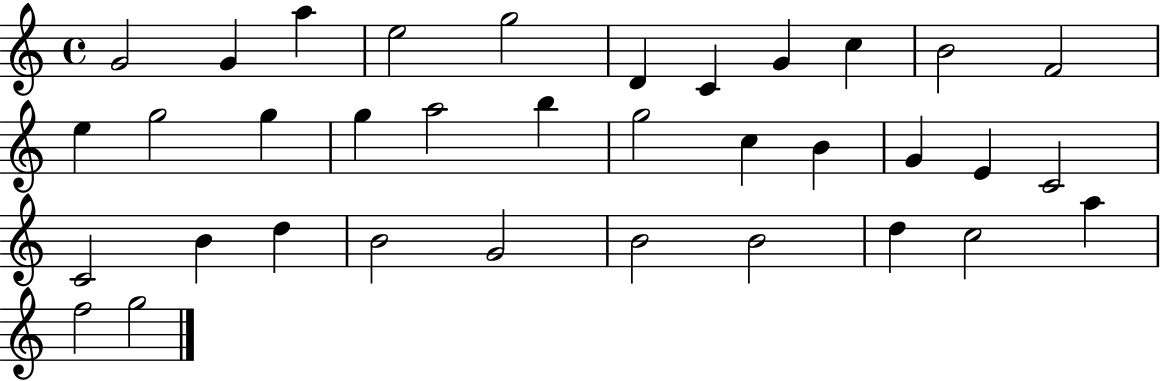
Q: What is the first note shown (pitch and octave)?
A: G4